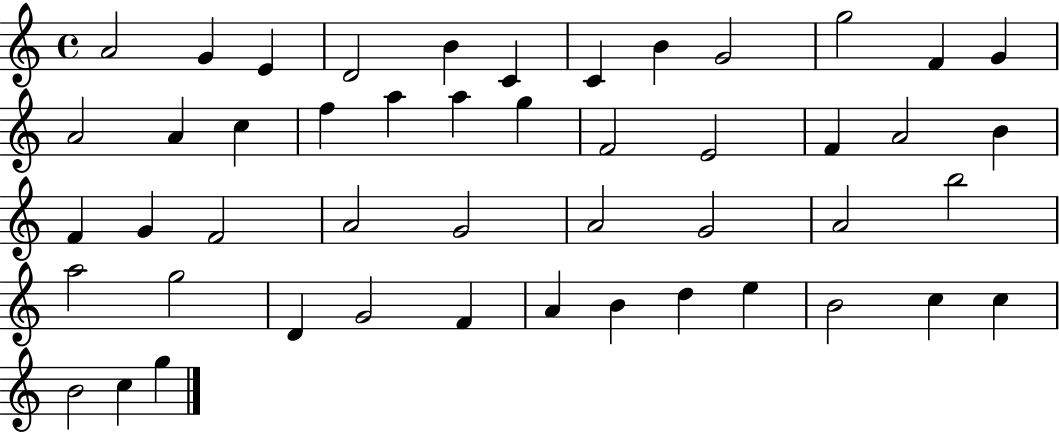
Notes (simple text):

A4/h G4/q E4/q D4/h B4/q C4/q C4/q B4/q G4/h G5/h F4/q G4/q A4/h A4/q C5/q F5/q A5/q A5/q G5/q F4/h E4/h F4/q A4/h B4/q F4/q G4/q F4/h A4/h G4/h A4/h G4/h A4/h B5/h A5/h G5/h D4/q G4/h F4/q A4/q B4/q D5/q E5/q B4/h C5/q C5/q B4/h C5/q G5/q